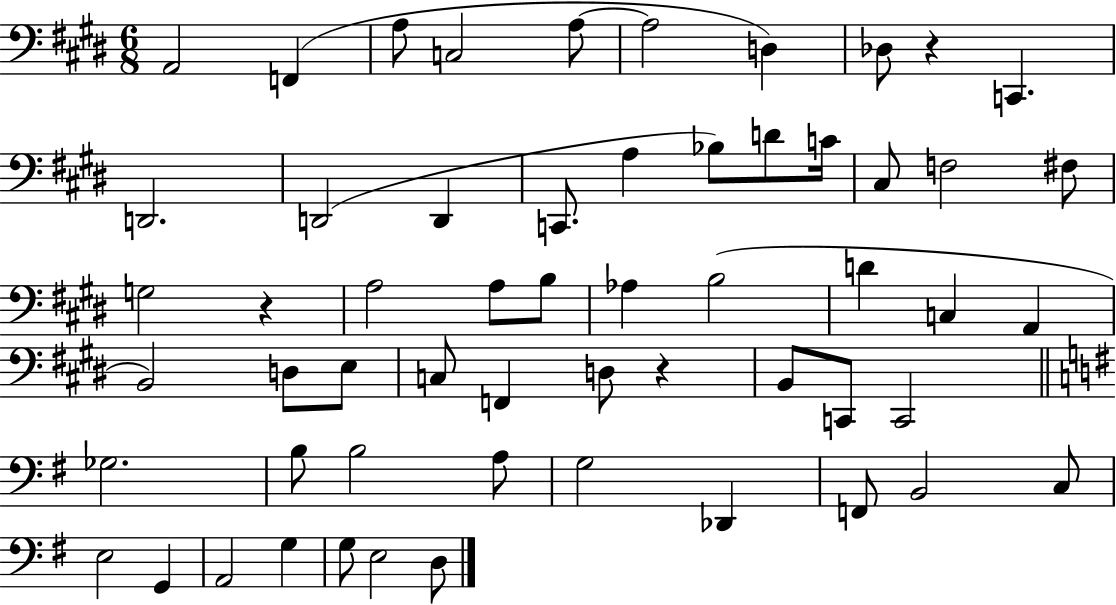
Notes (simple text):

A2/h F2/q A3/e C3/h A3/e A3/h D3/q Db3/e R/q C2/q. D2/h. D2/h D2/q C2/e. A3/q Bb3/e D4/e C4/s C#3/e F3/h F#3/e G3/h R/q A3/h A3/e B3/e Ab3/q B3/h D4/q C3/q A2/q B2/h D3/e E3/e C3/e F2/q D3/e R/q B2/e C2/e C2/h Gb3/h. B3/e B3/h A3/e G3/h Db2/q F2/e B2/h C3/e E3/h G2/q A2/h G3/q G3/e E3/h D3/e